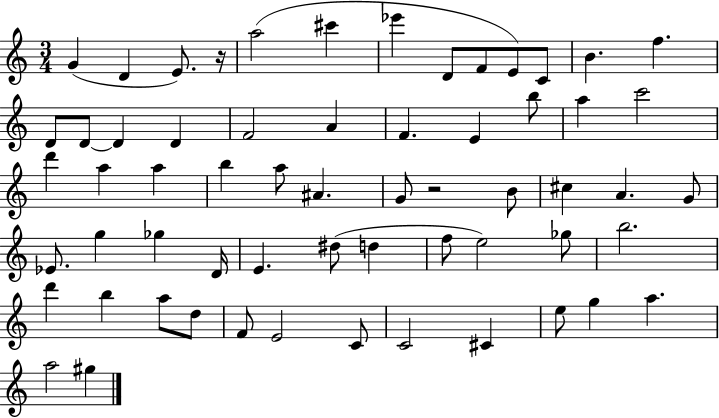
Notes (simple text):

G4/q D4/q E4/e. R/s A5/h C#6/q Eb6/q D4/e F4/e E4/e C4/e B4/q. F5/q. D4/e D4/e D4/q D4/q F4/h A4/q F4/q. E4/q B5/e A5/q C6/h D6/q A5/q A5/q B5/q A5/e A#4/q. G4/e R/h B4/e C#5/q A4/q. G4/e Eb4/e. G5/q Gb5/q D4/s E4/q. D#5/e D5/q F5/e E5/h Gb5/e B5/h. D6/q B5/q A5/e D5/e F4/e E4/h C4/e C4/h C#4/q E5/e G5/q A5/q. A5/h G#5/q